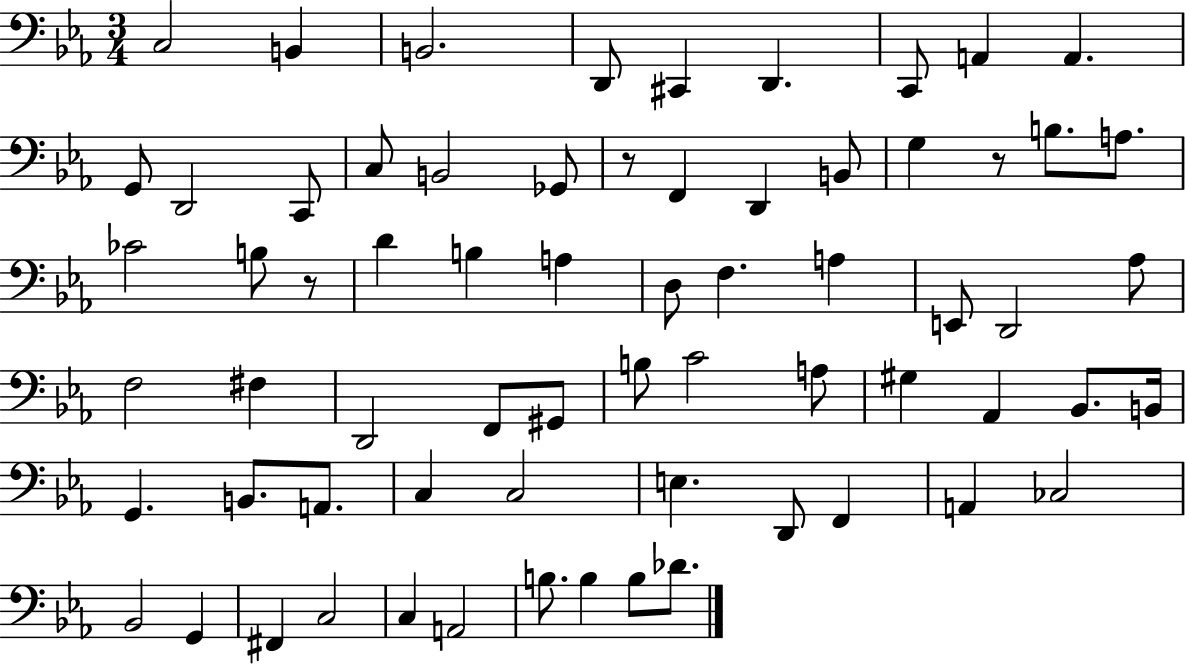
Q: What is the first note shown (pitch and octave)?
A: C3